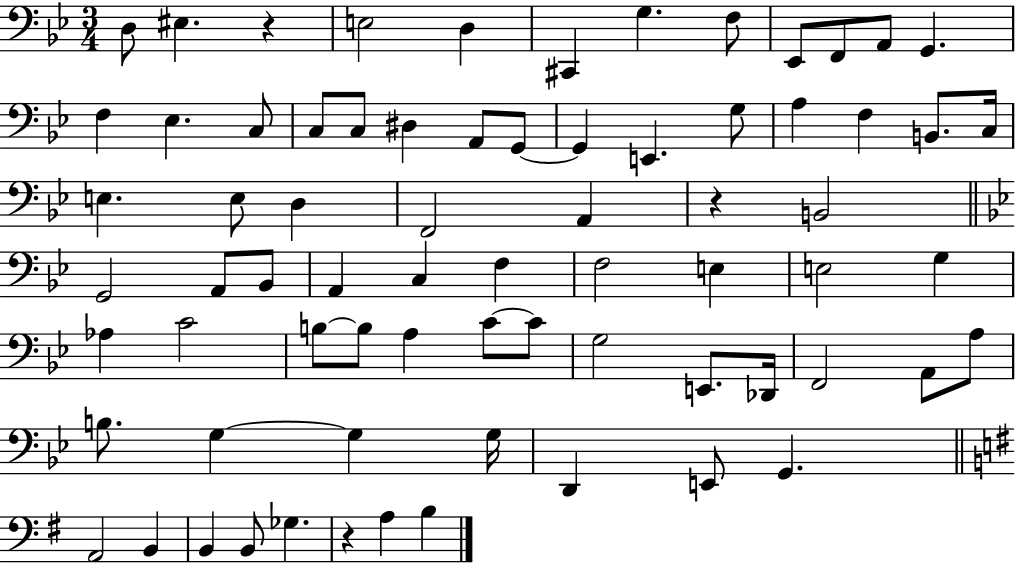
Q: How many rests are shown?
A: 3